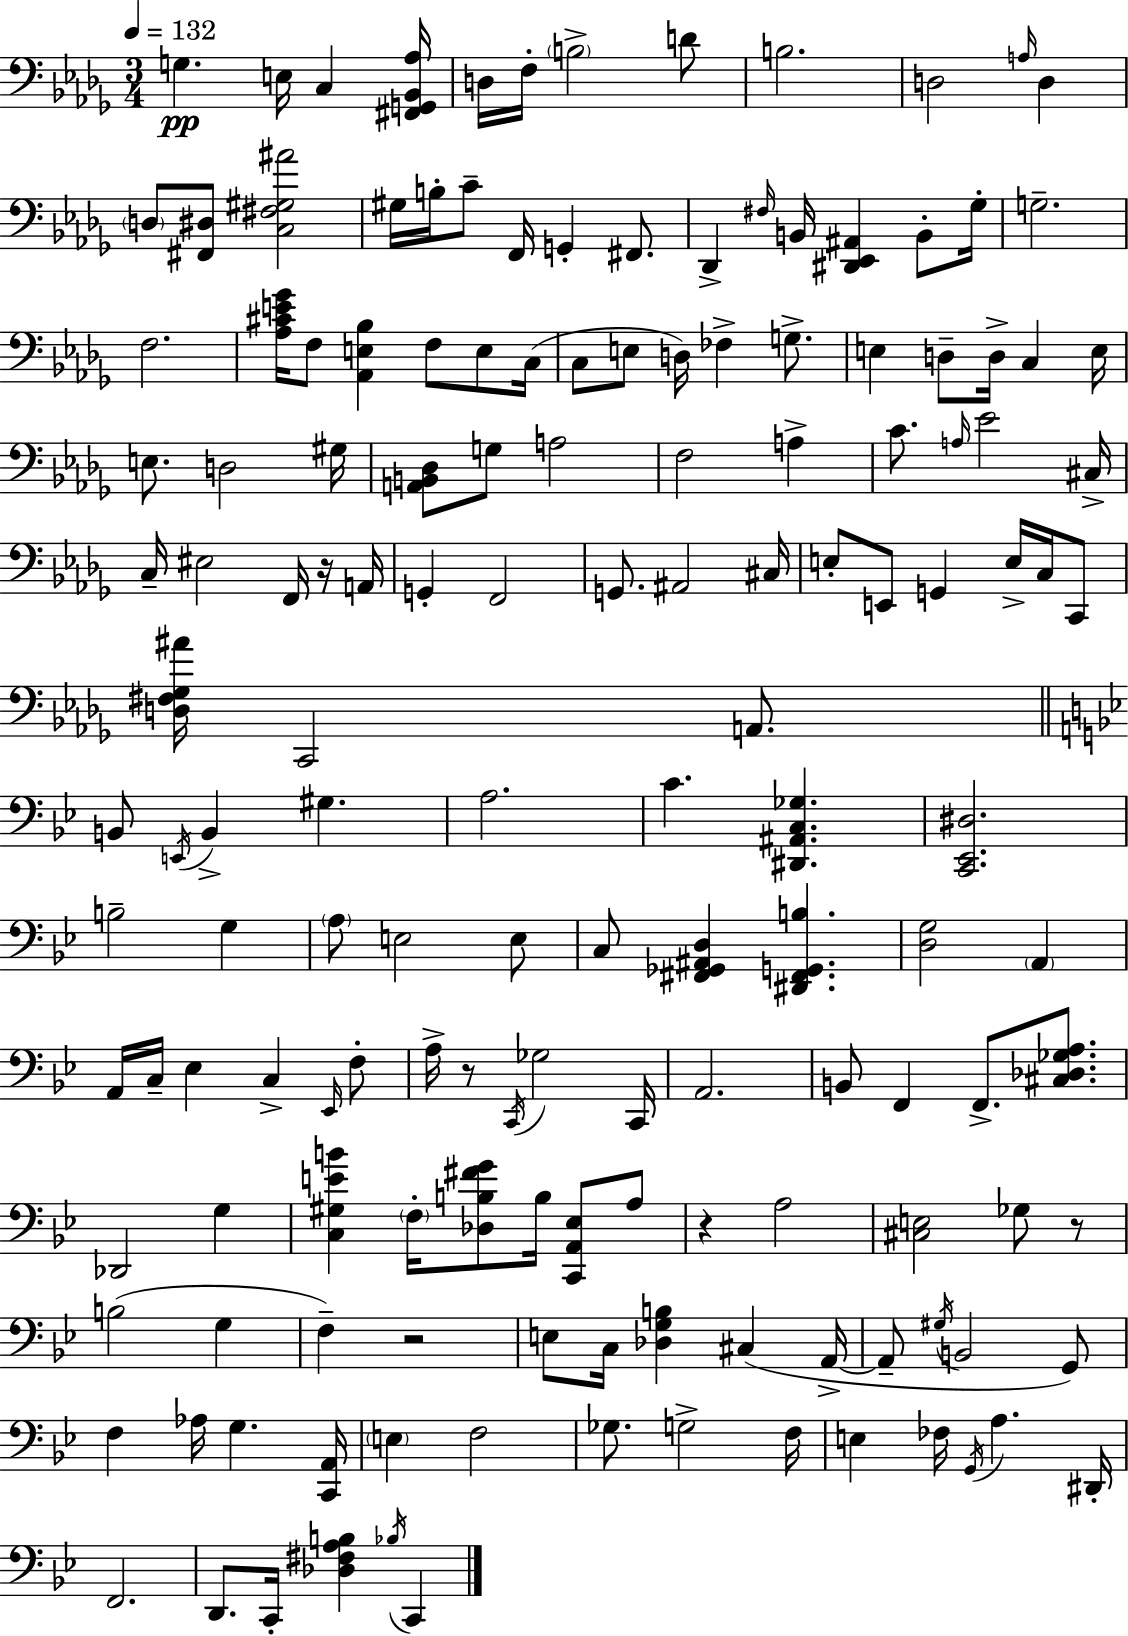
{
  \clef bass
  \numericTimeSignature
  \time 3/4
  \key bes \minor
  \tempo 4 = 132
  g4.\pp e16 c4 <fis, g, bes, aes>16 | d16 f16-. \parenthesize b2-> d'8 | b2. | d2 \grace { a16 } d4 | \break \parenthesize d8 <fis, dis>8 <c fis gis ais'>2 | gis16 b16-. c'8-- f,16 g,4-. fis,8. | des,4-> \grace { fis16 } b,16 <dis, ees, ais,>4 b,8-. ges16-. | g2.-- | \break f2. | <aes cis' e' ges'>16 f8 <aes, e bes>4 f8 e8 c16( | c8 e8 d16) fes4-> g8.-> | e4 d8-- d16-> c4 e16 | \break e8. d2 gis16 | <a, b, des>8 g8 a2 | f2 a4-> | c'8. \grace { a16 } ees'2 cis16-> | \break c16-- eis2 f,16 r16 a,16 | g,4-. f,2 | g,8. ais,2 cis16 | e8-. e,8 g,4 e16-> c16 c,8 | \break <d fis ges ais'>16 c,2 a,8. | \bar "||" \break \key bes \major b,8 \acciaccatura { e,16 } b,4-> gis4. | a2. | c'4. <dis, ais, c ges>4. | <c, ees, dis>2. | \break b2-- g4 | \parenthesize a8 e2 e8 | c8 <fis, ges, ais, d>4 <dis, fis, g, b>4. | <d g>2 \parenthesize a,4 | \break a,16 c16-- ees4 c4-> \grace { ees,16 } f8-. | a16-> r8 \acciaccatura { c,16 } ges2 c,16 | a,2. | b,8 f,4 f,8.-> <cis des ges a>8. | \break des,2 g4 | <c gis e' b'>4 \parenthesize f16-. <des b fis' g'>8 b16 <c, a, ees>8 a8 | r4 a2 | <cis e>2 ges8 r8 | \break b2( g4 | f4--) r2 | e8 c16 <des g b>4 cis4( a,16->~ | a,8-- \acciaccatura { gis16 } b,2 g,8) | \break f4 aes16 g4. <c, a,>16 | \parenthesize e4 f2 | ges8. g2-> f16 | e4 fes16 \acciaccatura { g,16 } a4. dis,16-. | \break f,2. | d,8. c,16-. <des fis a b>4 \acciaccatura { bes16 } c,4 | \bar "|."
}